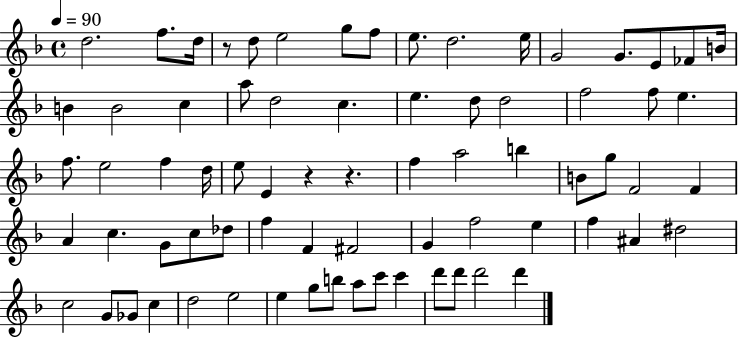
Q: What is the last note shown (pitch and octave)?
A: D6